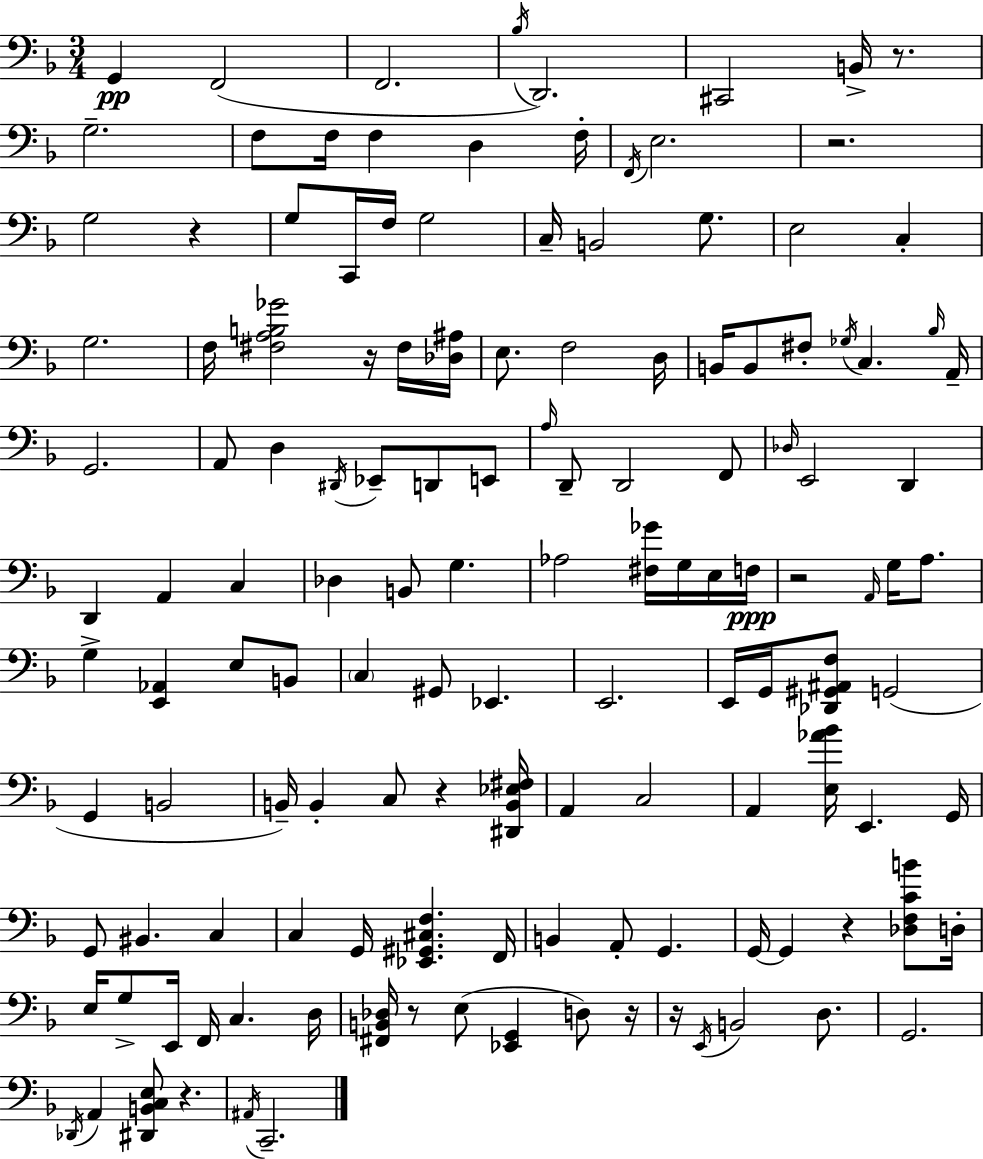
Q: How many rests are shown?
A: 11